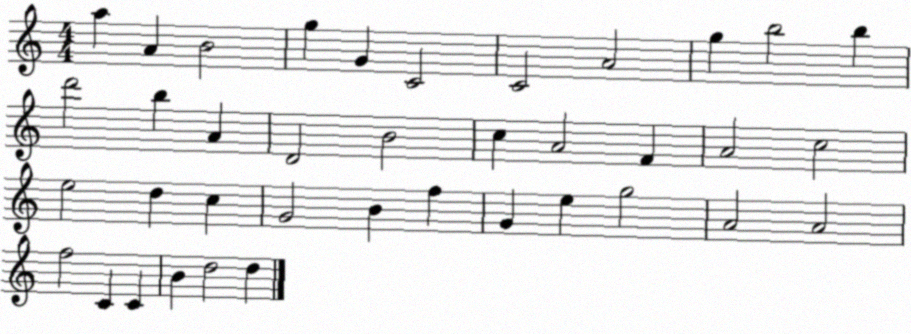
X:1
T:
M:4/4
L:1/8
K:C
a2 A2 B4 | g2 G2 C4 | C4 A4 | g2 b4 b2 |
d'4 b2 A2 | D4 B4 | c2 A4 F2 | A4 c4 |
e4 d2 c2 | G4 B2 f2 | G2 e2 g4 | A4 A4 |
f4 C2 C2 | B2 d4 d2 |]